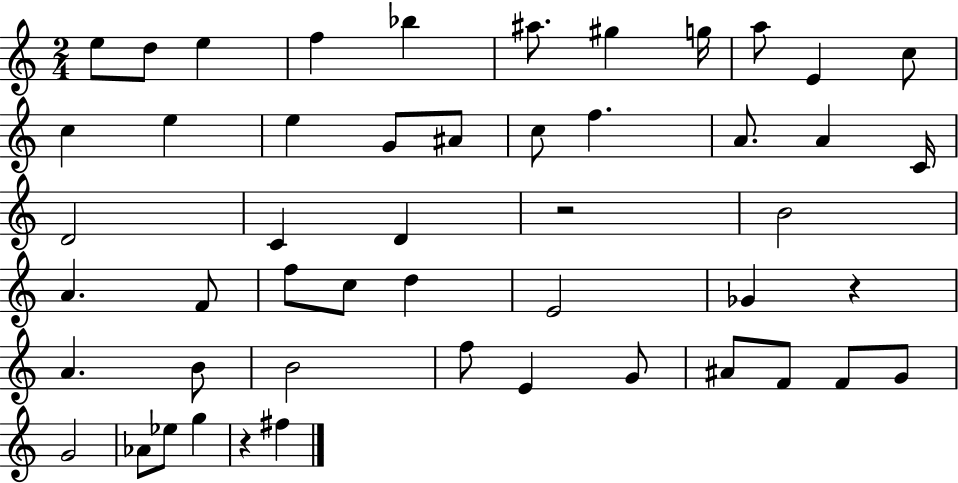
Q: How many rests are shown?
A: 3